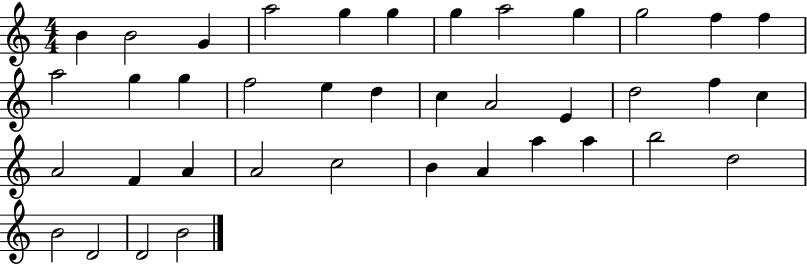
{
  \clef treble
  \numericTimeSignature
  \time 4/4
  \key c \major
  b'4 b'2 g'4 | a''2 g''4 g''4 | g''4 a''2 g''4 | g''2 f''4 f''4 | \break a''2 g''4 g''4 | f''2 e''4 d''4 | c''4 a'2 e'4 | d''2 f''4 c''4 | \break a'2 f'4 a'4 | a'2 c''2 | b'4 a'4 a''4 a''4 | b''2 d''2 | \break b'2 d'2 | d'2 b'2 | \bar "|."
}